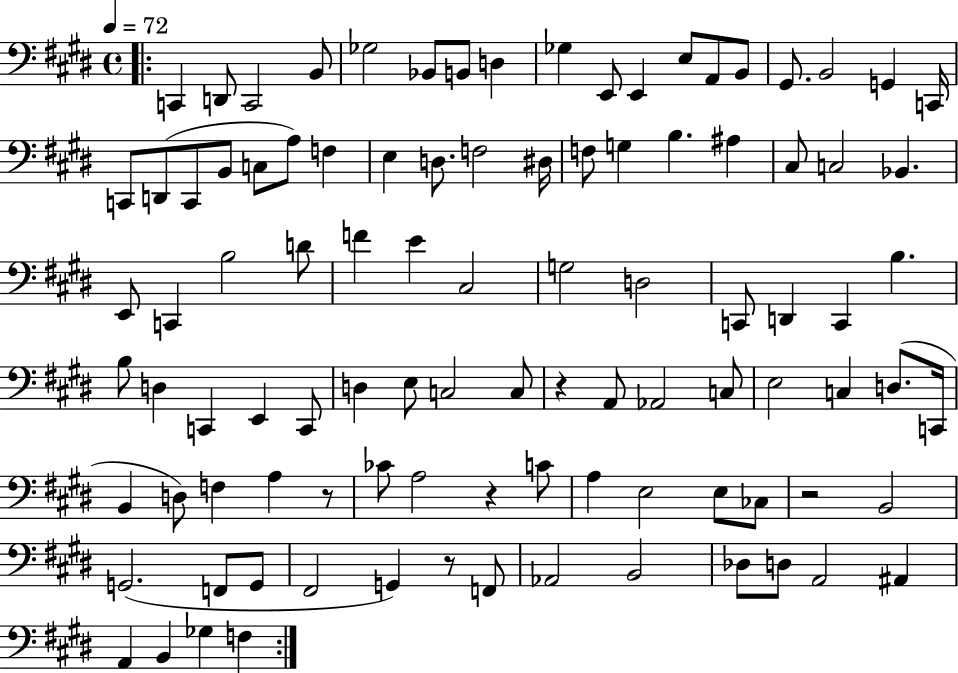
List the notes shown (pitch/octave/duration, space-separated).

C2/q D2/e C2/h B2/e Gb3/h Bb2/e B2/e D3/q Gb3/q E2/e E2/q E3/e A2/e B2/e G#2/e. B2/h G2/q C2/s C2/e D2/e C2/e B2/e C3/e A3/e F3/q E3/q D3/e. F3/h D#3/s F3/e G3/q B3/q. A#3/q C#3/e C3/h Bb2/q. E2/e C2/q B3/h D4/e F4/q E4/q C#3/h G3/h D3/h C2/e D2/q C2/q B3/q. B3/e D3/q C2/q E2/q C2/e D3/q E3/e C3/h C3/e R/q A2/e Ab2/h C3/e E3/h C3/q D3/e. C2/s B2/q D3/e F3/q A3/q R/e Cb4/e A3/h R/q C4/e A3/q E3/h E3/e Cb3/e R/h B2/h G2/h. F2/e G2/e F#2/h G2/q R/e F2/e Ab2/h B2/h Db3/e D3/e A2/h A#2/q A2/q B2/q Gb3/q F3/q